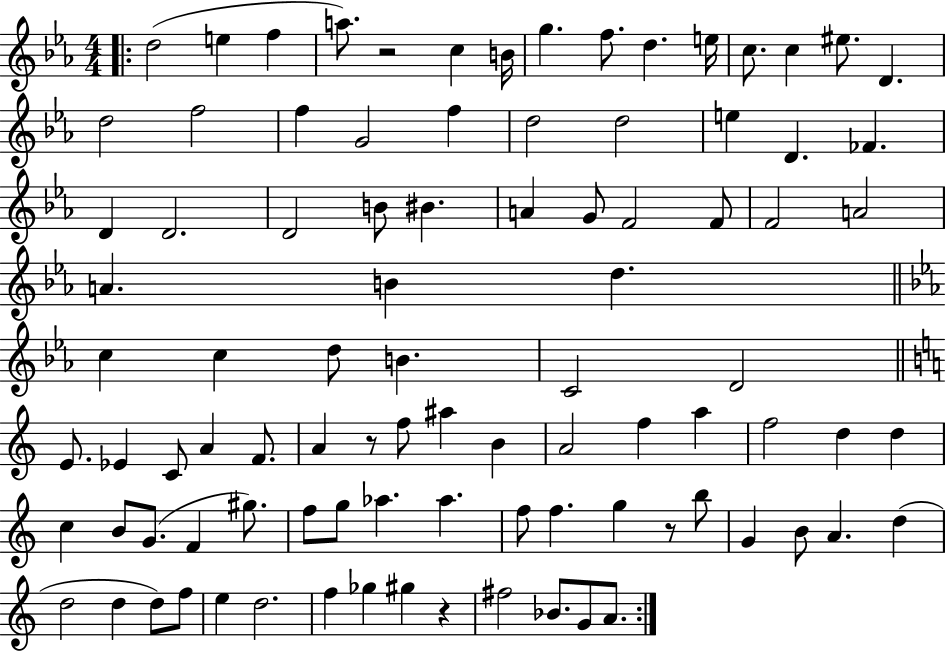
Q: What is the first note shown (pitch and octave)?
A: D5